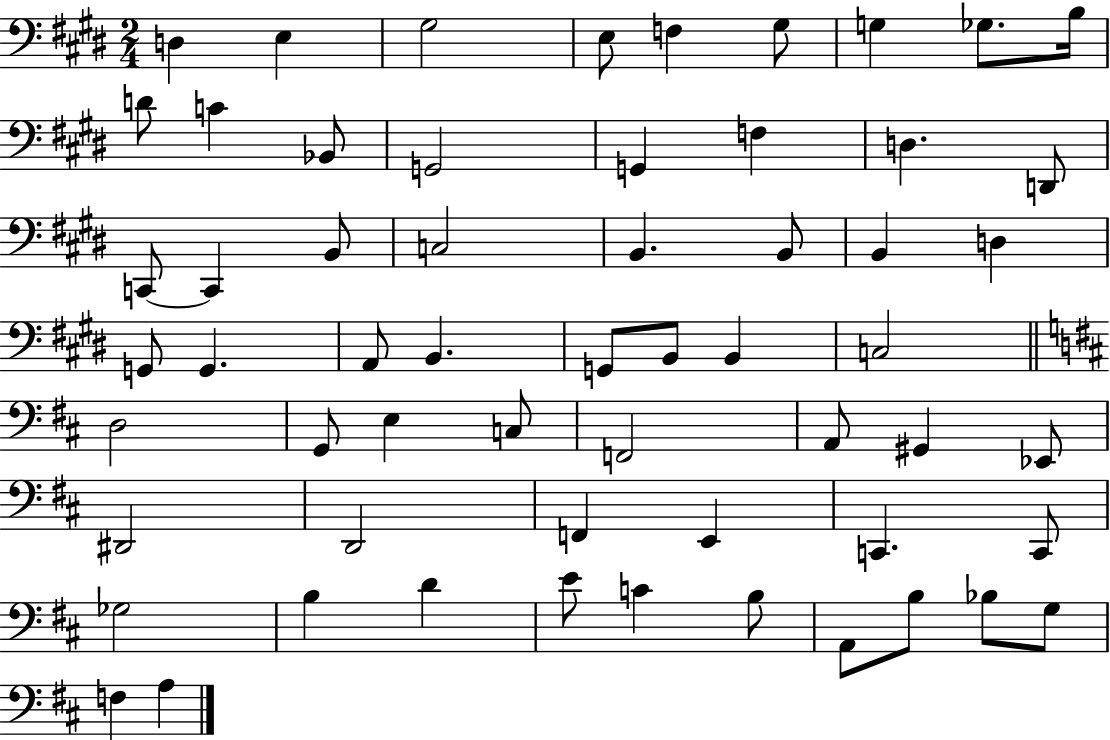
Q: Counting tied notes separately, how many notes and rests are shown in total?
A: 59